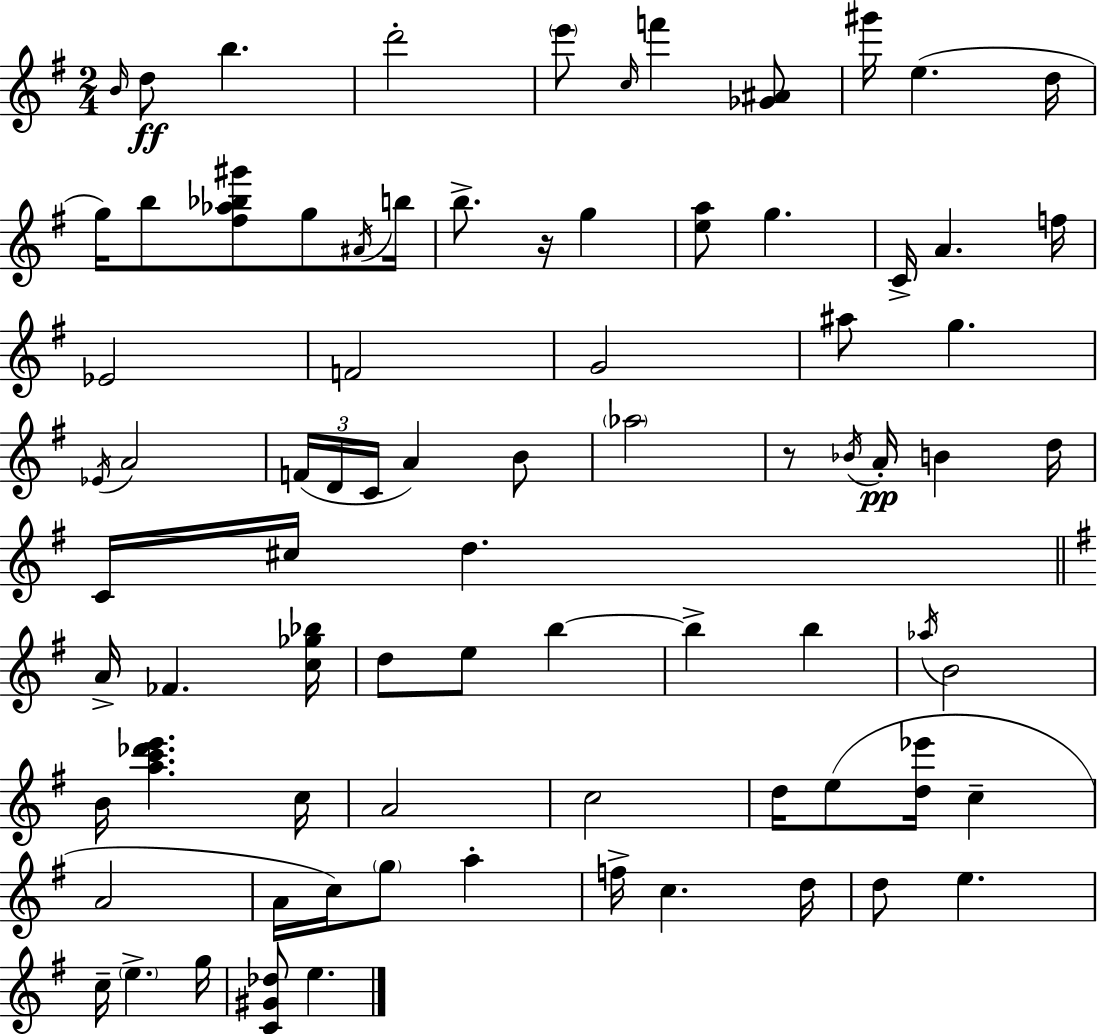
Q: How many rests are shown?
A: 2